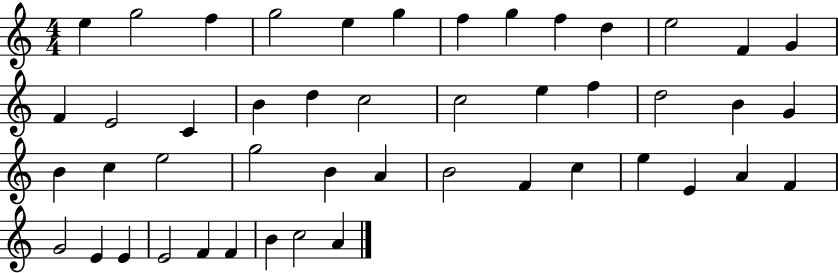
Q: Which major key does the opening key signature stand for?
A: C major